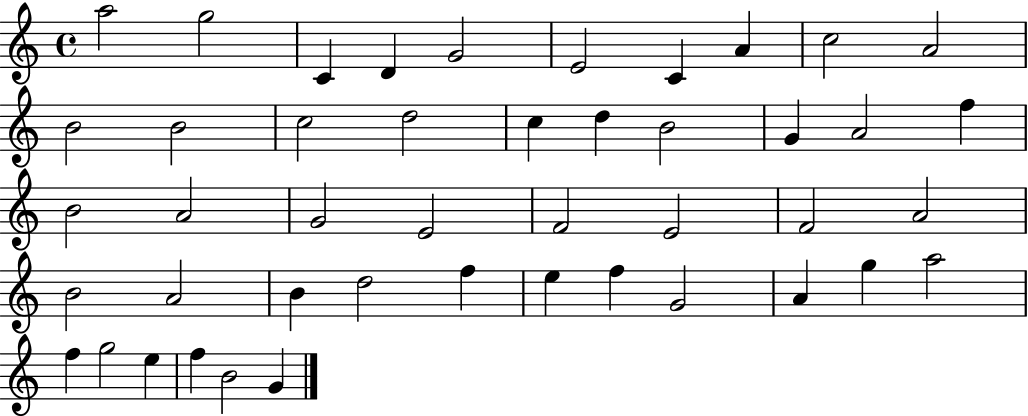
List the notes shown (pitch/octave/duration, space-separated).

A5/h G5/h C4/q D4/q G4/h E4/h C4/q A4/q C5/h A4/h B4/h B4/h C5/h D5/h C5/q D5/q B4/h G4/q A4/h F5/q B4/h A4/h G4/h E4/h F4/h E4/h F4/h A4/h B4/h A4/h B4/q D5/h F5/q E5/q F5/q G4/h A4/q G5/q A5/h F5/q G5/h E5/q F5/q B4/h G4/q